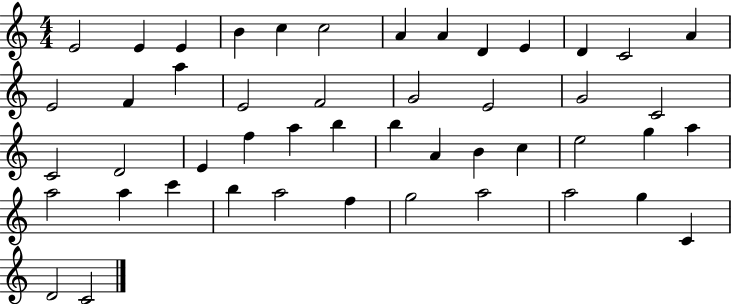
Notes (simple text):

E4/h E4/q E4/q B4/q C5/q C5/h A4/q A4/q D4/q E4/q D4/q C4/h A4/q E4/h F4/q A5/q E4/h F4/h G4/h E4/h G4/h C4/h C4/h D4/h E4/q F5/q A5/q B5/q B5/q A4/q B4/q C5/q E5/h G5/q A5/q A5/h A5/q C6/q B5/q A5/h F5/q G5/h A5/h A5/h G5/q C4/q D4/h C4/h